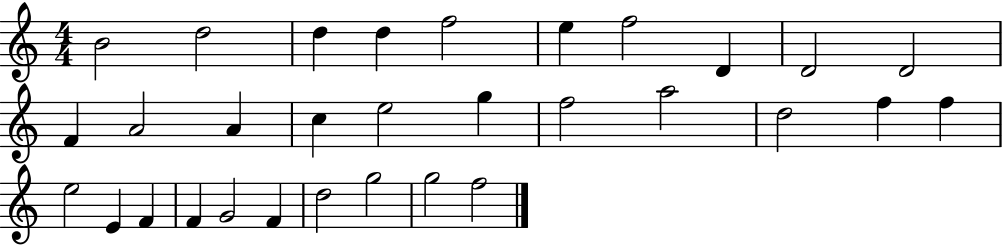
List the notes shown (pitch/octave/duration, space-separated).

B4/h D5/h D5/q D5/q F5/h E5/q F5/h D4/q D4/h D4/h F4/q A4/h A4/q C5/q E5/h G5/q F5/h A5/h D5/h F5/q F5/q E5/h E4/q F4/q F4/q G4/h F4/q D5/h G5/h G5/h F5/h